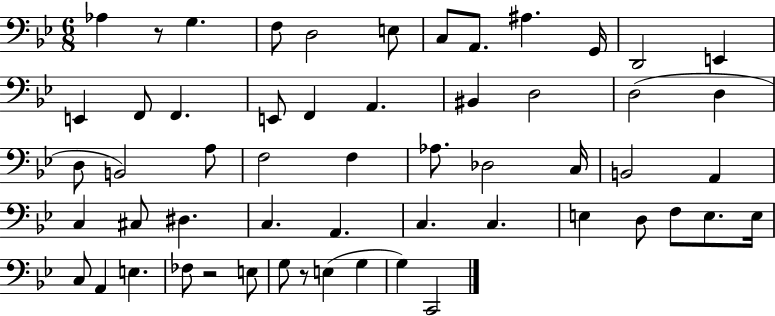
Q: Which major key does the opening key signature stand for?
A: Bb major